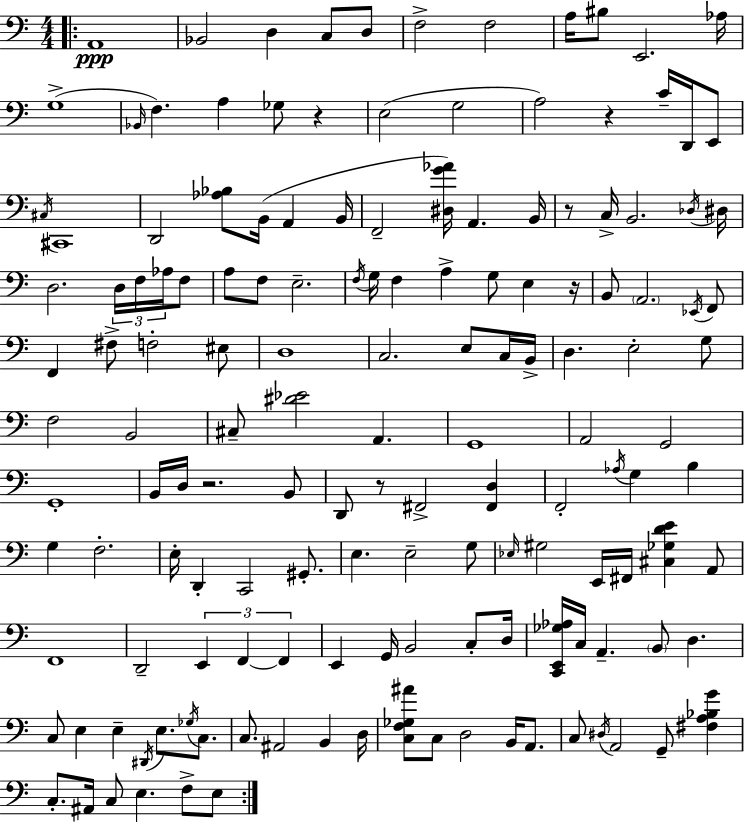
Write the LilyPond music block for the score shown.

{
  \clef bass
  \numericTimeSignature
  \time 4/4
  \key a \minor
  \repeat volta 2 { \bar ".|:" a,1\ppp | bes,2 d4 c8 d8 | f2-> f2 | a16 bis8 e,2. aes16 | \break g1->( | \grace { bes,16 } f4.) a4 ges8 r4 | e2( g2 | a2) r4 c'16-- d,16 e,8 | \break \acciaccatura { cis16 } cis,1 | d,2 <aes bes>8 b,16( a,4 b,16 | f,2-- <dis g' aes'>16) a,4. b,16 | r8 c16-> b,2. \acciaccatura { des16 } dis16 | \break d2. \tuplet 3/2 { d16 f16 aes16 } f8 | a8 f8 e2.-- | \acciaccatura { f16 } g16 f4 a4-> g8 e4 r16 | b,8 \parenthesize a,2. \acciaccatura { ees,16 } f,8 | \break f,4 fis8-> f2-. eis8 | d1 | c2. e8 c16 b,16-> | d4. e2-. g8 | \break f2 b,2 | cis8-- <dis' ees'>2 a,4. | g,1 | a,2 g,2 | \break g,1-. | b,16 d16 r2. b,8 | d,8 r8 fis,2-> <fis, d>4 | f,2-. \acciaccatura { aes16 } g4 b4 | \break g4 f2.-. | e16-. d,4-. c,2 gis,8.-. | e4. e2-- g8 | \grace { ees16 } gis2 e,16 fis,16 <cis ges d' e'>4 a,8 | \break f,1 | d,2-- \tuplet 3/2 { e,4 f,4~ f,4 } | e,4 g,16 b,2 c8-. d16 | <c, e, ges aes>16 c16 a,4.-- \parenthesize b,8 d4. | \break c8 e4 e4-- \acciaccatura { dis,16 } e8. \acciaccatura { ges16 } c8. | c8. ais,2 b,4 d16 | <c f ges ais'>8 c8 d2 b,16 a,8. | c8 \acciaccatura { dis16 } a,2 g,8-- <fis a bes g'>4 | \break c8.-. ais,16 c8 e4. f8-> e8 | }
}